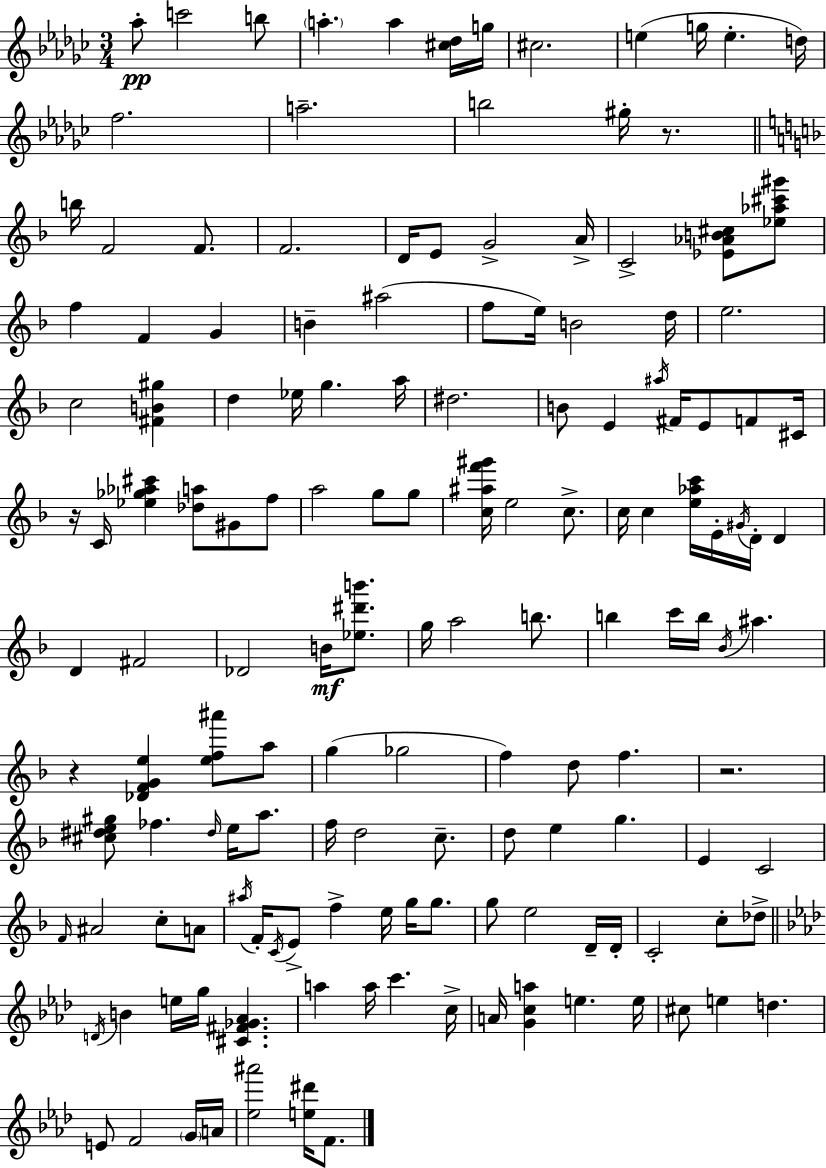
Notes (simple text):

Ab5/e C6/h B5/e A5/q. A5/q [C#5,Db5]/s G5/s C#5/h. E5/q G5/s E5/q. D5/s F5/h. A5/h. B5/h G#5/s R/e. B5/s F4/h F4/e. F4/h. D4/s E4/e G4/h A4/s C4/h [Eb4,Ab4,B4,C#5]/e [Eb5,Ab5,C#6,G#6]/e F5/q F4/q G4/q B4/q A#5/h F5/e E5/s B4/h D5/s E5/h. C5/h [F#4,B4,G#5]/q D5/q Eb5/s G5/q. A5/s D#5/h. B4/e E4/q {A#5/s} F#4/s E4/e F4/e C#4/s R/s C4/s [Eb5,Gb5,Ab5,C#6]/q [Db5,A5]/e G#4/e F5/e A5/h G5/e G5/e [C5,A#5,F6,G#6]/s E5/h C5/e. C5/s C5/q [E5,Ab5,C6]/s E4/s {G#4/s} D4/s D4/q D4/q F#4/h Db4/h B4/s [Eb5,D#6,B6]/e. G5/s A5/h B5/e. B5/q C6/s B5/s {Bb4/s} A#5/q. R/q [Db4,F4,G4,E5]/q [E5,F5,A#6]/e A5/e G5/q Gb5/h F5/q D5/e F5/q. R/h. [C#5,D#5,E5,G#5]/e Fb5/q. {D#5/s} E5/s A5/e. F5/s D5/h C5/e. D5/e E5/q G5/q. E4/q C4/h {F4/s} A#4/h C5/e A4/e {A#5/s} F4/s {C4/s} E4/e F5/q E5/s G5/s G5/e. G5/e E5/h D4/s D4/s C4/h C5/e Db5/e {D4/s} B4/q E5/s G5/s [C#4,F#4,Gb4,Ab4]/q. A5/q A5/s C6/q. C5/s A4/s [G4,C5,A5]/q E5/q. E5/s C#5/e E5/q D5/q. E4/e F4/h G4/s A4/s [Eb5,A#6]/h [E5,D#6]/s F4/e.